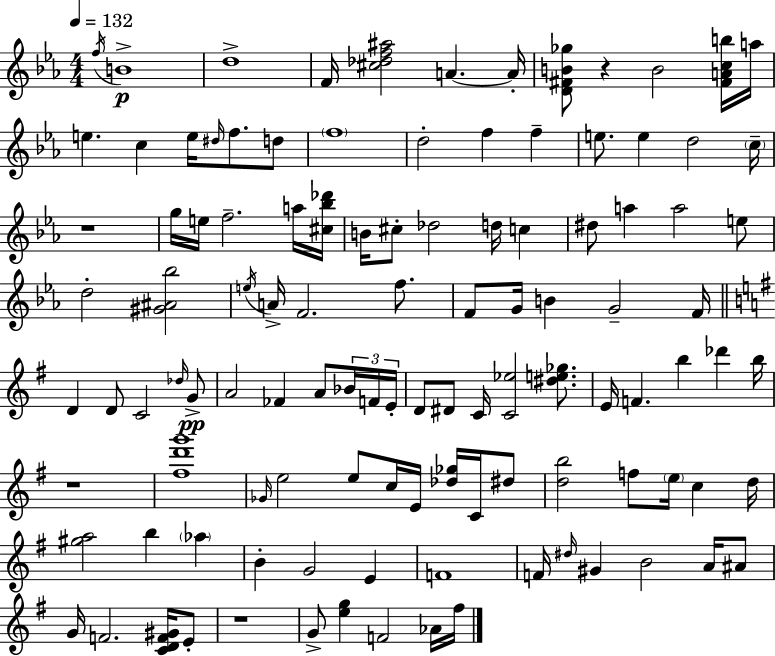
{F5/s} B4/w D5/w F4/s [C#5,Db5,F5,A#5]/h A4/q. A4/s [D4,F#4,B4,Gb5]/e R/q B4/h [F#4,A4,C5,B5]/s A5/s E5/q. C5/q E5/s {D#5/s} F5/e. D5/e F5/w D5/h F5/q F5/q E5/e. E5/q D5/h C5/s R/w G5/s E5/s F5/h. A5/s [C#5,Bb5,Db6]/s B4/s C#5/e Db5/h D5/s C5/q D#5/e A5/q A5/h E5/e D5/h [G#4,A#4,Bb5]/h {E5/s} A4/s F4/h. F5/e. F4/e G4/s B4/q G4/h F4/s D4/q D4/e C4/h {Db5/s} G4/e A4/h Fb4/q A4/e 3(Bb4/s F4/s E4/s) D4/e D#4/e C4/s [C4,Eb5]/h [D#5,E5,Gb5]/e. E4/s F4/q. B5/q Db6/q B5/s R/w [F#5,D6,G6]/w {Gb4/s} E5/h E5/e C5/s E4/s [Db5,Gb5]/s C4/s D#5/e [D5,B5]/h F5/e E5/s C5/q D5/s [G#5,A5]/h B5/q Ab5/q B4/q G4/h E4/q F4/w F4/s {D#5/s} G#4/q B4/h A4/s A#4/e G4/s F4/h. [C4,D4,F4,G#4]/s E4/e R/w G4/e [E5,G5]/q F4/h Ab4/s F#5/s